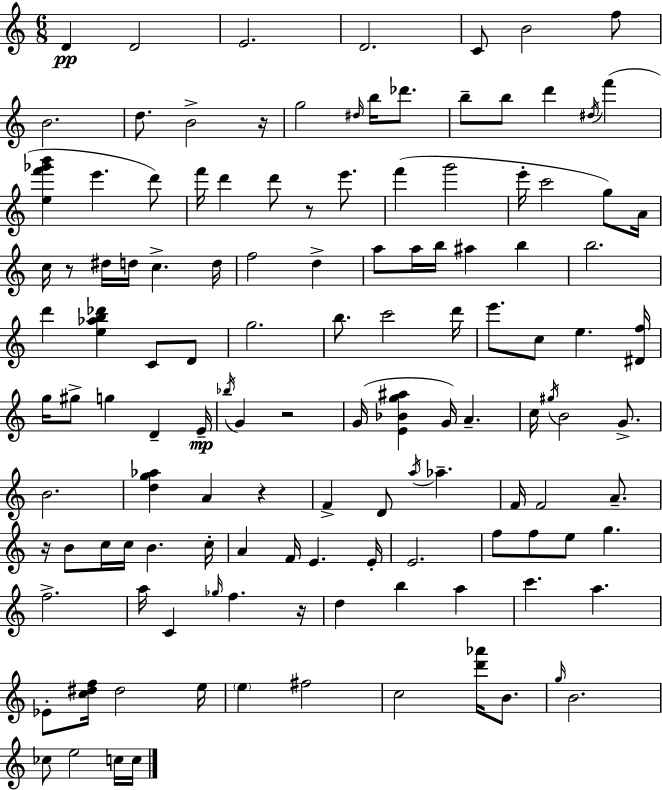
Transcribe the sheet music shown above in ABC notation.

X:1
T:
M:6/8
L:1/8
K:C
!pp!D2 D4 | E6 | D6 | C B4 f |
B6 | d3/2 !accent!B4 z/2 | g4 {^d/2} b/2 _d'3/2 | !tenuto!b b d'2 {/^d/2} (f'2 |
[ef'_g'b']2 e'3 d') | f'/2 d'2 d' z e'3/2 | (f'2 g'4 | .e'/2 c'4 g) A/2 |
c/2 z ^d/2 =d/2 !accent!c3 =d/2 | f4 !accent!d2 | a a/2 b/2 ^a2 b2 | b6 |
d'2 [e_ab_d']2 C =D | g6 | b3/2 c'4 d'/2 | e'3/2 c e3 [^Df]/2 |
g/2 !accent!^g =g2 !tenuto!D2 !mp!!tenuto!E/2 | {/_b/2} G2 z4 | (G/2 [E_Bg^a]2 G/2) !tenuto!=A3 | c/2 {/^g/2} B4 !accent!=G3/2 |
B6 | [dg_a]2 =A2 z2 | !accent!F2 D {/a/2} !tenuto!_a3 | F/2 F4 !tenuto!A3/2 |
z/2 B c/2 c/2 B3 .c/2 | A2 F/2 E3 .E/2 | E6 | f f e g3 |
!accent!f6 | a/2 C2 {_g/2} f3 z/2 | d2 b2 a2 | c'3 a3 |
._E [c^df]/2 ^d4 =e/2 | e2 ^f4 | c4 [d'_a']/2 B3/2 | {g/2} B6 |
_c e4 =c/2 =c/2 |]